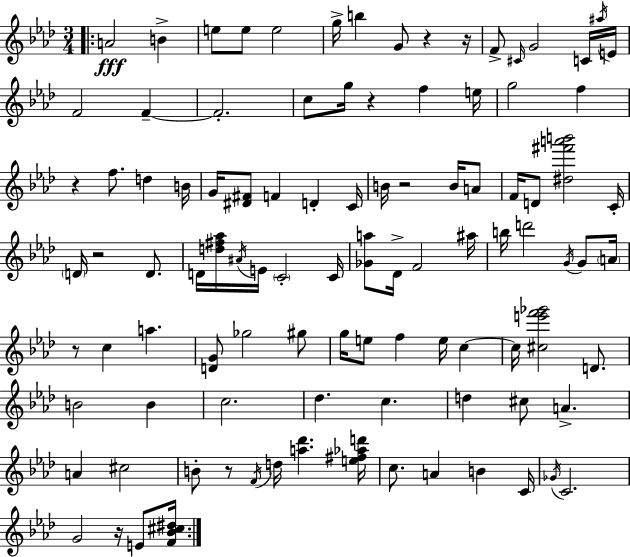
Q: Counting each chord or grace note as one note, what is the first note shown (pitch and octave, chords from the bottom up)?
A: A4